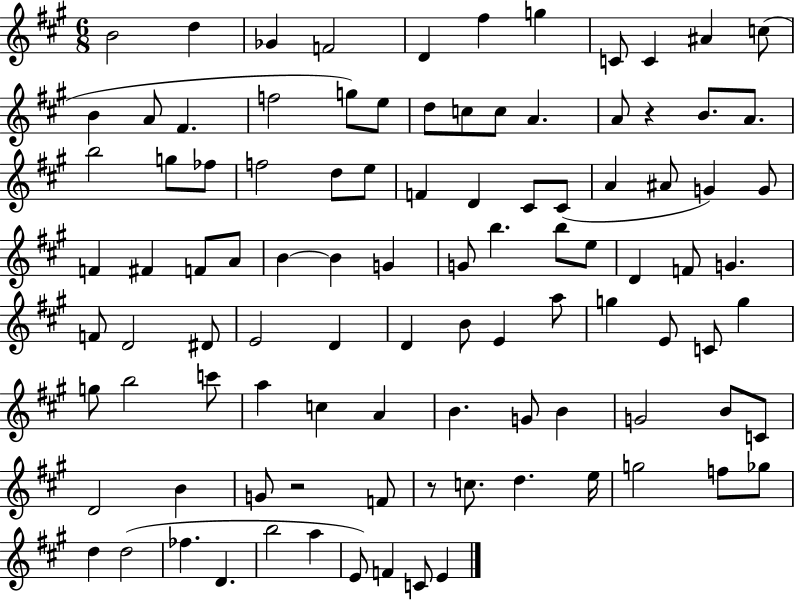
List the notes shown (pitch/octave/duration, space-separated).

B4/h D5/q Gb4/q F4/h D4/q F#5/q G5/q C4/e C4/q A#4/q C5/e B4/q A4/e F#4/q. F5/h G5/e E5/e D5/e C5/e C5/e A4/q. A4/e R/q B4/e. A4/e. B5/h G5/e Fb5/e F5/h D5/e E5/e F4/q D4/q C#4/e C#4/e A4/q A#4/e G4/q G4/e F4/q F#4/q F4/e A4/e B4/q B4/q G4/q G4/e B5/q. B5/e E5/e D4/q F4/e G4/q. F4/e D4/h D#4/e E4/h D4/q D4/q B4/e E4/q A5/e G5/q E4/e C4/e G5/q G5/e B5/h C6/e A5/q C5/q A4/q B4/q. G4/e B4/q G4/h B4/e C4/e D4/h B4/q G4/e R/h F4/e R/e C5/e. D5/q. E5/s G5/h F5/e Gb5/e D5/q D5/h Fb5/q. D4/q. B5/h A5/q E4/e F4/q C4/e E4/q